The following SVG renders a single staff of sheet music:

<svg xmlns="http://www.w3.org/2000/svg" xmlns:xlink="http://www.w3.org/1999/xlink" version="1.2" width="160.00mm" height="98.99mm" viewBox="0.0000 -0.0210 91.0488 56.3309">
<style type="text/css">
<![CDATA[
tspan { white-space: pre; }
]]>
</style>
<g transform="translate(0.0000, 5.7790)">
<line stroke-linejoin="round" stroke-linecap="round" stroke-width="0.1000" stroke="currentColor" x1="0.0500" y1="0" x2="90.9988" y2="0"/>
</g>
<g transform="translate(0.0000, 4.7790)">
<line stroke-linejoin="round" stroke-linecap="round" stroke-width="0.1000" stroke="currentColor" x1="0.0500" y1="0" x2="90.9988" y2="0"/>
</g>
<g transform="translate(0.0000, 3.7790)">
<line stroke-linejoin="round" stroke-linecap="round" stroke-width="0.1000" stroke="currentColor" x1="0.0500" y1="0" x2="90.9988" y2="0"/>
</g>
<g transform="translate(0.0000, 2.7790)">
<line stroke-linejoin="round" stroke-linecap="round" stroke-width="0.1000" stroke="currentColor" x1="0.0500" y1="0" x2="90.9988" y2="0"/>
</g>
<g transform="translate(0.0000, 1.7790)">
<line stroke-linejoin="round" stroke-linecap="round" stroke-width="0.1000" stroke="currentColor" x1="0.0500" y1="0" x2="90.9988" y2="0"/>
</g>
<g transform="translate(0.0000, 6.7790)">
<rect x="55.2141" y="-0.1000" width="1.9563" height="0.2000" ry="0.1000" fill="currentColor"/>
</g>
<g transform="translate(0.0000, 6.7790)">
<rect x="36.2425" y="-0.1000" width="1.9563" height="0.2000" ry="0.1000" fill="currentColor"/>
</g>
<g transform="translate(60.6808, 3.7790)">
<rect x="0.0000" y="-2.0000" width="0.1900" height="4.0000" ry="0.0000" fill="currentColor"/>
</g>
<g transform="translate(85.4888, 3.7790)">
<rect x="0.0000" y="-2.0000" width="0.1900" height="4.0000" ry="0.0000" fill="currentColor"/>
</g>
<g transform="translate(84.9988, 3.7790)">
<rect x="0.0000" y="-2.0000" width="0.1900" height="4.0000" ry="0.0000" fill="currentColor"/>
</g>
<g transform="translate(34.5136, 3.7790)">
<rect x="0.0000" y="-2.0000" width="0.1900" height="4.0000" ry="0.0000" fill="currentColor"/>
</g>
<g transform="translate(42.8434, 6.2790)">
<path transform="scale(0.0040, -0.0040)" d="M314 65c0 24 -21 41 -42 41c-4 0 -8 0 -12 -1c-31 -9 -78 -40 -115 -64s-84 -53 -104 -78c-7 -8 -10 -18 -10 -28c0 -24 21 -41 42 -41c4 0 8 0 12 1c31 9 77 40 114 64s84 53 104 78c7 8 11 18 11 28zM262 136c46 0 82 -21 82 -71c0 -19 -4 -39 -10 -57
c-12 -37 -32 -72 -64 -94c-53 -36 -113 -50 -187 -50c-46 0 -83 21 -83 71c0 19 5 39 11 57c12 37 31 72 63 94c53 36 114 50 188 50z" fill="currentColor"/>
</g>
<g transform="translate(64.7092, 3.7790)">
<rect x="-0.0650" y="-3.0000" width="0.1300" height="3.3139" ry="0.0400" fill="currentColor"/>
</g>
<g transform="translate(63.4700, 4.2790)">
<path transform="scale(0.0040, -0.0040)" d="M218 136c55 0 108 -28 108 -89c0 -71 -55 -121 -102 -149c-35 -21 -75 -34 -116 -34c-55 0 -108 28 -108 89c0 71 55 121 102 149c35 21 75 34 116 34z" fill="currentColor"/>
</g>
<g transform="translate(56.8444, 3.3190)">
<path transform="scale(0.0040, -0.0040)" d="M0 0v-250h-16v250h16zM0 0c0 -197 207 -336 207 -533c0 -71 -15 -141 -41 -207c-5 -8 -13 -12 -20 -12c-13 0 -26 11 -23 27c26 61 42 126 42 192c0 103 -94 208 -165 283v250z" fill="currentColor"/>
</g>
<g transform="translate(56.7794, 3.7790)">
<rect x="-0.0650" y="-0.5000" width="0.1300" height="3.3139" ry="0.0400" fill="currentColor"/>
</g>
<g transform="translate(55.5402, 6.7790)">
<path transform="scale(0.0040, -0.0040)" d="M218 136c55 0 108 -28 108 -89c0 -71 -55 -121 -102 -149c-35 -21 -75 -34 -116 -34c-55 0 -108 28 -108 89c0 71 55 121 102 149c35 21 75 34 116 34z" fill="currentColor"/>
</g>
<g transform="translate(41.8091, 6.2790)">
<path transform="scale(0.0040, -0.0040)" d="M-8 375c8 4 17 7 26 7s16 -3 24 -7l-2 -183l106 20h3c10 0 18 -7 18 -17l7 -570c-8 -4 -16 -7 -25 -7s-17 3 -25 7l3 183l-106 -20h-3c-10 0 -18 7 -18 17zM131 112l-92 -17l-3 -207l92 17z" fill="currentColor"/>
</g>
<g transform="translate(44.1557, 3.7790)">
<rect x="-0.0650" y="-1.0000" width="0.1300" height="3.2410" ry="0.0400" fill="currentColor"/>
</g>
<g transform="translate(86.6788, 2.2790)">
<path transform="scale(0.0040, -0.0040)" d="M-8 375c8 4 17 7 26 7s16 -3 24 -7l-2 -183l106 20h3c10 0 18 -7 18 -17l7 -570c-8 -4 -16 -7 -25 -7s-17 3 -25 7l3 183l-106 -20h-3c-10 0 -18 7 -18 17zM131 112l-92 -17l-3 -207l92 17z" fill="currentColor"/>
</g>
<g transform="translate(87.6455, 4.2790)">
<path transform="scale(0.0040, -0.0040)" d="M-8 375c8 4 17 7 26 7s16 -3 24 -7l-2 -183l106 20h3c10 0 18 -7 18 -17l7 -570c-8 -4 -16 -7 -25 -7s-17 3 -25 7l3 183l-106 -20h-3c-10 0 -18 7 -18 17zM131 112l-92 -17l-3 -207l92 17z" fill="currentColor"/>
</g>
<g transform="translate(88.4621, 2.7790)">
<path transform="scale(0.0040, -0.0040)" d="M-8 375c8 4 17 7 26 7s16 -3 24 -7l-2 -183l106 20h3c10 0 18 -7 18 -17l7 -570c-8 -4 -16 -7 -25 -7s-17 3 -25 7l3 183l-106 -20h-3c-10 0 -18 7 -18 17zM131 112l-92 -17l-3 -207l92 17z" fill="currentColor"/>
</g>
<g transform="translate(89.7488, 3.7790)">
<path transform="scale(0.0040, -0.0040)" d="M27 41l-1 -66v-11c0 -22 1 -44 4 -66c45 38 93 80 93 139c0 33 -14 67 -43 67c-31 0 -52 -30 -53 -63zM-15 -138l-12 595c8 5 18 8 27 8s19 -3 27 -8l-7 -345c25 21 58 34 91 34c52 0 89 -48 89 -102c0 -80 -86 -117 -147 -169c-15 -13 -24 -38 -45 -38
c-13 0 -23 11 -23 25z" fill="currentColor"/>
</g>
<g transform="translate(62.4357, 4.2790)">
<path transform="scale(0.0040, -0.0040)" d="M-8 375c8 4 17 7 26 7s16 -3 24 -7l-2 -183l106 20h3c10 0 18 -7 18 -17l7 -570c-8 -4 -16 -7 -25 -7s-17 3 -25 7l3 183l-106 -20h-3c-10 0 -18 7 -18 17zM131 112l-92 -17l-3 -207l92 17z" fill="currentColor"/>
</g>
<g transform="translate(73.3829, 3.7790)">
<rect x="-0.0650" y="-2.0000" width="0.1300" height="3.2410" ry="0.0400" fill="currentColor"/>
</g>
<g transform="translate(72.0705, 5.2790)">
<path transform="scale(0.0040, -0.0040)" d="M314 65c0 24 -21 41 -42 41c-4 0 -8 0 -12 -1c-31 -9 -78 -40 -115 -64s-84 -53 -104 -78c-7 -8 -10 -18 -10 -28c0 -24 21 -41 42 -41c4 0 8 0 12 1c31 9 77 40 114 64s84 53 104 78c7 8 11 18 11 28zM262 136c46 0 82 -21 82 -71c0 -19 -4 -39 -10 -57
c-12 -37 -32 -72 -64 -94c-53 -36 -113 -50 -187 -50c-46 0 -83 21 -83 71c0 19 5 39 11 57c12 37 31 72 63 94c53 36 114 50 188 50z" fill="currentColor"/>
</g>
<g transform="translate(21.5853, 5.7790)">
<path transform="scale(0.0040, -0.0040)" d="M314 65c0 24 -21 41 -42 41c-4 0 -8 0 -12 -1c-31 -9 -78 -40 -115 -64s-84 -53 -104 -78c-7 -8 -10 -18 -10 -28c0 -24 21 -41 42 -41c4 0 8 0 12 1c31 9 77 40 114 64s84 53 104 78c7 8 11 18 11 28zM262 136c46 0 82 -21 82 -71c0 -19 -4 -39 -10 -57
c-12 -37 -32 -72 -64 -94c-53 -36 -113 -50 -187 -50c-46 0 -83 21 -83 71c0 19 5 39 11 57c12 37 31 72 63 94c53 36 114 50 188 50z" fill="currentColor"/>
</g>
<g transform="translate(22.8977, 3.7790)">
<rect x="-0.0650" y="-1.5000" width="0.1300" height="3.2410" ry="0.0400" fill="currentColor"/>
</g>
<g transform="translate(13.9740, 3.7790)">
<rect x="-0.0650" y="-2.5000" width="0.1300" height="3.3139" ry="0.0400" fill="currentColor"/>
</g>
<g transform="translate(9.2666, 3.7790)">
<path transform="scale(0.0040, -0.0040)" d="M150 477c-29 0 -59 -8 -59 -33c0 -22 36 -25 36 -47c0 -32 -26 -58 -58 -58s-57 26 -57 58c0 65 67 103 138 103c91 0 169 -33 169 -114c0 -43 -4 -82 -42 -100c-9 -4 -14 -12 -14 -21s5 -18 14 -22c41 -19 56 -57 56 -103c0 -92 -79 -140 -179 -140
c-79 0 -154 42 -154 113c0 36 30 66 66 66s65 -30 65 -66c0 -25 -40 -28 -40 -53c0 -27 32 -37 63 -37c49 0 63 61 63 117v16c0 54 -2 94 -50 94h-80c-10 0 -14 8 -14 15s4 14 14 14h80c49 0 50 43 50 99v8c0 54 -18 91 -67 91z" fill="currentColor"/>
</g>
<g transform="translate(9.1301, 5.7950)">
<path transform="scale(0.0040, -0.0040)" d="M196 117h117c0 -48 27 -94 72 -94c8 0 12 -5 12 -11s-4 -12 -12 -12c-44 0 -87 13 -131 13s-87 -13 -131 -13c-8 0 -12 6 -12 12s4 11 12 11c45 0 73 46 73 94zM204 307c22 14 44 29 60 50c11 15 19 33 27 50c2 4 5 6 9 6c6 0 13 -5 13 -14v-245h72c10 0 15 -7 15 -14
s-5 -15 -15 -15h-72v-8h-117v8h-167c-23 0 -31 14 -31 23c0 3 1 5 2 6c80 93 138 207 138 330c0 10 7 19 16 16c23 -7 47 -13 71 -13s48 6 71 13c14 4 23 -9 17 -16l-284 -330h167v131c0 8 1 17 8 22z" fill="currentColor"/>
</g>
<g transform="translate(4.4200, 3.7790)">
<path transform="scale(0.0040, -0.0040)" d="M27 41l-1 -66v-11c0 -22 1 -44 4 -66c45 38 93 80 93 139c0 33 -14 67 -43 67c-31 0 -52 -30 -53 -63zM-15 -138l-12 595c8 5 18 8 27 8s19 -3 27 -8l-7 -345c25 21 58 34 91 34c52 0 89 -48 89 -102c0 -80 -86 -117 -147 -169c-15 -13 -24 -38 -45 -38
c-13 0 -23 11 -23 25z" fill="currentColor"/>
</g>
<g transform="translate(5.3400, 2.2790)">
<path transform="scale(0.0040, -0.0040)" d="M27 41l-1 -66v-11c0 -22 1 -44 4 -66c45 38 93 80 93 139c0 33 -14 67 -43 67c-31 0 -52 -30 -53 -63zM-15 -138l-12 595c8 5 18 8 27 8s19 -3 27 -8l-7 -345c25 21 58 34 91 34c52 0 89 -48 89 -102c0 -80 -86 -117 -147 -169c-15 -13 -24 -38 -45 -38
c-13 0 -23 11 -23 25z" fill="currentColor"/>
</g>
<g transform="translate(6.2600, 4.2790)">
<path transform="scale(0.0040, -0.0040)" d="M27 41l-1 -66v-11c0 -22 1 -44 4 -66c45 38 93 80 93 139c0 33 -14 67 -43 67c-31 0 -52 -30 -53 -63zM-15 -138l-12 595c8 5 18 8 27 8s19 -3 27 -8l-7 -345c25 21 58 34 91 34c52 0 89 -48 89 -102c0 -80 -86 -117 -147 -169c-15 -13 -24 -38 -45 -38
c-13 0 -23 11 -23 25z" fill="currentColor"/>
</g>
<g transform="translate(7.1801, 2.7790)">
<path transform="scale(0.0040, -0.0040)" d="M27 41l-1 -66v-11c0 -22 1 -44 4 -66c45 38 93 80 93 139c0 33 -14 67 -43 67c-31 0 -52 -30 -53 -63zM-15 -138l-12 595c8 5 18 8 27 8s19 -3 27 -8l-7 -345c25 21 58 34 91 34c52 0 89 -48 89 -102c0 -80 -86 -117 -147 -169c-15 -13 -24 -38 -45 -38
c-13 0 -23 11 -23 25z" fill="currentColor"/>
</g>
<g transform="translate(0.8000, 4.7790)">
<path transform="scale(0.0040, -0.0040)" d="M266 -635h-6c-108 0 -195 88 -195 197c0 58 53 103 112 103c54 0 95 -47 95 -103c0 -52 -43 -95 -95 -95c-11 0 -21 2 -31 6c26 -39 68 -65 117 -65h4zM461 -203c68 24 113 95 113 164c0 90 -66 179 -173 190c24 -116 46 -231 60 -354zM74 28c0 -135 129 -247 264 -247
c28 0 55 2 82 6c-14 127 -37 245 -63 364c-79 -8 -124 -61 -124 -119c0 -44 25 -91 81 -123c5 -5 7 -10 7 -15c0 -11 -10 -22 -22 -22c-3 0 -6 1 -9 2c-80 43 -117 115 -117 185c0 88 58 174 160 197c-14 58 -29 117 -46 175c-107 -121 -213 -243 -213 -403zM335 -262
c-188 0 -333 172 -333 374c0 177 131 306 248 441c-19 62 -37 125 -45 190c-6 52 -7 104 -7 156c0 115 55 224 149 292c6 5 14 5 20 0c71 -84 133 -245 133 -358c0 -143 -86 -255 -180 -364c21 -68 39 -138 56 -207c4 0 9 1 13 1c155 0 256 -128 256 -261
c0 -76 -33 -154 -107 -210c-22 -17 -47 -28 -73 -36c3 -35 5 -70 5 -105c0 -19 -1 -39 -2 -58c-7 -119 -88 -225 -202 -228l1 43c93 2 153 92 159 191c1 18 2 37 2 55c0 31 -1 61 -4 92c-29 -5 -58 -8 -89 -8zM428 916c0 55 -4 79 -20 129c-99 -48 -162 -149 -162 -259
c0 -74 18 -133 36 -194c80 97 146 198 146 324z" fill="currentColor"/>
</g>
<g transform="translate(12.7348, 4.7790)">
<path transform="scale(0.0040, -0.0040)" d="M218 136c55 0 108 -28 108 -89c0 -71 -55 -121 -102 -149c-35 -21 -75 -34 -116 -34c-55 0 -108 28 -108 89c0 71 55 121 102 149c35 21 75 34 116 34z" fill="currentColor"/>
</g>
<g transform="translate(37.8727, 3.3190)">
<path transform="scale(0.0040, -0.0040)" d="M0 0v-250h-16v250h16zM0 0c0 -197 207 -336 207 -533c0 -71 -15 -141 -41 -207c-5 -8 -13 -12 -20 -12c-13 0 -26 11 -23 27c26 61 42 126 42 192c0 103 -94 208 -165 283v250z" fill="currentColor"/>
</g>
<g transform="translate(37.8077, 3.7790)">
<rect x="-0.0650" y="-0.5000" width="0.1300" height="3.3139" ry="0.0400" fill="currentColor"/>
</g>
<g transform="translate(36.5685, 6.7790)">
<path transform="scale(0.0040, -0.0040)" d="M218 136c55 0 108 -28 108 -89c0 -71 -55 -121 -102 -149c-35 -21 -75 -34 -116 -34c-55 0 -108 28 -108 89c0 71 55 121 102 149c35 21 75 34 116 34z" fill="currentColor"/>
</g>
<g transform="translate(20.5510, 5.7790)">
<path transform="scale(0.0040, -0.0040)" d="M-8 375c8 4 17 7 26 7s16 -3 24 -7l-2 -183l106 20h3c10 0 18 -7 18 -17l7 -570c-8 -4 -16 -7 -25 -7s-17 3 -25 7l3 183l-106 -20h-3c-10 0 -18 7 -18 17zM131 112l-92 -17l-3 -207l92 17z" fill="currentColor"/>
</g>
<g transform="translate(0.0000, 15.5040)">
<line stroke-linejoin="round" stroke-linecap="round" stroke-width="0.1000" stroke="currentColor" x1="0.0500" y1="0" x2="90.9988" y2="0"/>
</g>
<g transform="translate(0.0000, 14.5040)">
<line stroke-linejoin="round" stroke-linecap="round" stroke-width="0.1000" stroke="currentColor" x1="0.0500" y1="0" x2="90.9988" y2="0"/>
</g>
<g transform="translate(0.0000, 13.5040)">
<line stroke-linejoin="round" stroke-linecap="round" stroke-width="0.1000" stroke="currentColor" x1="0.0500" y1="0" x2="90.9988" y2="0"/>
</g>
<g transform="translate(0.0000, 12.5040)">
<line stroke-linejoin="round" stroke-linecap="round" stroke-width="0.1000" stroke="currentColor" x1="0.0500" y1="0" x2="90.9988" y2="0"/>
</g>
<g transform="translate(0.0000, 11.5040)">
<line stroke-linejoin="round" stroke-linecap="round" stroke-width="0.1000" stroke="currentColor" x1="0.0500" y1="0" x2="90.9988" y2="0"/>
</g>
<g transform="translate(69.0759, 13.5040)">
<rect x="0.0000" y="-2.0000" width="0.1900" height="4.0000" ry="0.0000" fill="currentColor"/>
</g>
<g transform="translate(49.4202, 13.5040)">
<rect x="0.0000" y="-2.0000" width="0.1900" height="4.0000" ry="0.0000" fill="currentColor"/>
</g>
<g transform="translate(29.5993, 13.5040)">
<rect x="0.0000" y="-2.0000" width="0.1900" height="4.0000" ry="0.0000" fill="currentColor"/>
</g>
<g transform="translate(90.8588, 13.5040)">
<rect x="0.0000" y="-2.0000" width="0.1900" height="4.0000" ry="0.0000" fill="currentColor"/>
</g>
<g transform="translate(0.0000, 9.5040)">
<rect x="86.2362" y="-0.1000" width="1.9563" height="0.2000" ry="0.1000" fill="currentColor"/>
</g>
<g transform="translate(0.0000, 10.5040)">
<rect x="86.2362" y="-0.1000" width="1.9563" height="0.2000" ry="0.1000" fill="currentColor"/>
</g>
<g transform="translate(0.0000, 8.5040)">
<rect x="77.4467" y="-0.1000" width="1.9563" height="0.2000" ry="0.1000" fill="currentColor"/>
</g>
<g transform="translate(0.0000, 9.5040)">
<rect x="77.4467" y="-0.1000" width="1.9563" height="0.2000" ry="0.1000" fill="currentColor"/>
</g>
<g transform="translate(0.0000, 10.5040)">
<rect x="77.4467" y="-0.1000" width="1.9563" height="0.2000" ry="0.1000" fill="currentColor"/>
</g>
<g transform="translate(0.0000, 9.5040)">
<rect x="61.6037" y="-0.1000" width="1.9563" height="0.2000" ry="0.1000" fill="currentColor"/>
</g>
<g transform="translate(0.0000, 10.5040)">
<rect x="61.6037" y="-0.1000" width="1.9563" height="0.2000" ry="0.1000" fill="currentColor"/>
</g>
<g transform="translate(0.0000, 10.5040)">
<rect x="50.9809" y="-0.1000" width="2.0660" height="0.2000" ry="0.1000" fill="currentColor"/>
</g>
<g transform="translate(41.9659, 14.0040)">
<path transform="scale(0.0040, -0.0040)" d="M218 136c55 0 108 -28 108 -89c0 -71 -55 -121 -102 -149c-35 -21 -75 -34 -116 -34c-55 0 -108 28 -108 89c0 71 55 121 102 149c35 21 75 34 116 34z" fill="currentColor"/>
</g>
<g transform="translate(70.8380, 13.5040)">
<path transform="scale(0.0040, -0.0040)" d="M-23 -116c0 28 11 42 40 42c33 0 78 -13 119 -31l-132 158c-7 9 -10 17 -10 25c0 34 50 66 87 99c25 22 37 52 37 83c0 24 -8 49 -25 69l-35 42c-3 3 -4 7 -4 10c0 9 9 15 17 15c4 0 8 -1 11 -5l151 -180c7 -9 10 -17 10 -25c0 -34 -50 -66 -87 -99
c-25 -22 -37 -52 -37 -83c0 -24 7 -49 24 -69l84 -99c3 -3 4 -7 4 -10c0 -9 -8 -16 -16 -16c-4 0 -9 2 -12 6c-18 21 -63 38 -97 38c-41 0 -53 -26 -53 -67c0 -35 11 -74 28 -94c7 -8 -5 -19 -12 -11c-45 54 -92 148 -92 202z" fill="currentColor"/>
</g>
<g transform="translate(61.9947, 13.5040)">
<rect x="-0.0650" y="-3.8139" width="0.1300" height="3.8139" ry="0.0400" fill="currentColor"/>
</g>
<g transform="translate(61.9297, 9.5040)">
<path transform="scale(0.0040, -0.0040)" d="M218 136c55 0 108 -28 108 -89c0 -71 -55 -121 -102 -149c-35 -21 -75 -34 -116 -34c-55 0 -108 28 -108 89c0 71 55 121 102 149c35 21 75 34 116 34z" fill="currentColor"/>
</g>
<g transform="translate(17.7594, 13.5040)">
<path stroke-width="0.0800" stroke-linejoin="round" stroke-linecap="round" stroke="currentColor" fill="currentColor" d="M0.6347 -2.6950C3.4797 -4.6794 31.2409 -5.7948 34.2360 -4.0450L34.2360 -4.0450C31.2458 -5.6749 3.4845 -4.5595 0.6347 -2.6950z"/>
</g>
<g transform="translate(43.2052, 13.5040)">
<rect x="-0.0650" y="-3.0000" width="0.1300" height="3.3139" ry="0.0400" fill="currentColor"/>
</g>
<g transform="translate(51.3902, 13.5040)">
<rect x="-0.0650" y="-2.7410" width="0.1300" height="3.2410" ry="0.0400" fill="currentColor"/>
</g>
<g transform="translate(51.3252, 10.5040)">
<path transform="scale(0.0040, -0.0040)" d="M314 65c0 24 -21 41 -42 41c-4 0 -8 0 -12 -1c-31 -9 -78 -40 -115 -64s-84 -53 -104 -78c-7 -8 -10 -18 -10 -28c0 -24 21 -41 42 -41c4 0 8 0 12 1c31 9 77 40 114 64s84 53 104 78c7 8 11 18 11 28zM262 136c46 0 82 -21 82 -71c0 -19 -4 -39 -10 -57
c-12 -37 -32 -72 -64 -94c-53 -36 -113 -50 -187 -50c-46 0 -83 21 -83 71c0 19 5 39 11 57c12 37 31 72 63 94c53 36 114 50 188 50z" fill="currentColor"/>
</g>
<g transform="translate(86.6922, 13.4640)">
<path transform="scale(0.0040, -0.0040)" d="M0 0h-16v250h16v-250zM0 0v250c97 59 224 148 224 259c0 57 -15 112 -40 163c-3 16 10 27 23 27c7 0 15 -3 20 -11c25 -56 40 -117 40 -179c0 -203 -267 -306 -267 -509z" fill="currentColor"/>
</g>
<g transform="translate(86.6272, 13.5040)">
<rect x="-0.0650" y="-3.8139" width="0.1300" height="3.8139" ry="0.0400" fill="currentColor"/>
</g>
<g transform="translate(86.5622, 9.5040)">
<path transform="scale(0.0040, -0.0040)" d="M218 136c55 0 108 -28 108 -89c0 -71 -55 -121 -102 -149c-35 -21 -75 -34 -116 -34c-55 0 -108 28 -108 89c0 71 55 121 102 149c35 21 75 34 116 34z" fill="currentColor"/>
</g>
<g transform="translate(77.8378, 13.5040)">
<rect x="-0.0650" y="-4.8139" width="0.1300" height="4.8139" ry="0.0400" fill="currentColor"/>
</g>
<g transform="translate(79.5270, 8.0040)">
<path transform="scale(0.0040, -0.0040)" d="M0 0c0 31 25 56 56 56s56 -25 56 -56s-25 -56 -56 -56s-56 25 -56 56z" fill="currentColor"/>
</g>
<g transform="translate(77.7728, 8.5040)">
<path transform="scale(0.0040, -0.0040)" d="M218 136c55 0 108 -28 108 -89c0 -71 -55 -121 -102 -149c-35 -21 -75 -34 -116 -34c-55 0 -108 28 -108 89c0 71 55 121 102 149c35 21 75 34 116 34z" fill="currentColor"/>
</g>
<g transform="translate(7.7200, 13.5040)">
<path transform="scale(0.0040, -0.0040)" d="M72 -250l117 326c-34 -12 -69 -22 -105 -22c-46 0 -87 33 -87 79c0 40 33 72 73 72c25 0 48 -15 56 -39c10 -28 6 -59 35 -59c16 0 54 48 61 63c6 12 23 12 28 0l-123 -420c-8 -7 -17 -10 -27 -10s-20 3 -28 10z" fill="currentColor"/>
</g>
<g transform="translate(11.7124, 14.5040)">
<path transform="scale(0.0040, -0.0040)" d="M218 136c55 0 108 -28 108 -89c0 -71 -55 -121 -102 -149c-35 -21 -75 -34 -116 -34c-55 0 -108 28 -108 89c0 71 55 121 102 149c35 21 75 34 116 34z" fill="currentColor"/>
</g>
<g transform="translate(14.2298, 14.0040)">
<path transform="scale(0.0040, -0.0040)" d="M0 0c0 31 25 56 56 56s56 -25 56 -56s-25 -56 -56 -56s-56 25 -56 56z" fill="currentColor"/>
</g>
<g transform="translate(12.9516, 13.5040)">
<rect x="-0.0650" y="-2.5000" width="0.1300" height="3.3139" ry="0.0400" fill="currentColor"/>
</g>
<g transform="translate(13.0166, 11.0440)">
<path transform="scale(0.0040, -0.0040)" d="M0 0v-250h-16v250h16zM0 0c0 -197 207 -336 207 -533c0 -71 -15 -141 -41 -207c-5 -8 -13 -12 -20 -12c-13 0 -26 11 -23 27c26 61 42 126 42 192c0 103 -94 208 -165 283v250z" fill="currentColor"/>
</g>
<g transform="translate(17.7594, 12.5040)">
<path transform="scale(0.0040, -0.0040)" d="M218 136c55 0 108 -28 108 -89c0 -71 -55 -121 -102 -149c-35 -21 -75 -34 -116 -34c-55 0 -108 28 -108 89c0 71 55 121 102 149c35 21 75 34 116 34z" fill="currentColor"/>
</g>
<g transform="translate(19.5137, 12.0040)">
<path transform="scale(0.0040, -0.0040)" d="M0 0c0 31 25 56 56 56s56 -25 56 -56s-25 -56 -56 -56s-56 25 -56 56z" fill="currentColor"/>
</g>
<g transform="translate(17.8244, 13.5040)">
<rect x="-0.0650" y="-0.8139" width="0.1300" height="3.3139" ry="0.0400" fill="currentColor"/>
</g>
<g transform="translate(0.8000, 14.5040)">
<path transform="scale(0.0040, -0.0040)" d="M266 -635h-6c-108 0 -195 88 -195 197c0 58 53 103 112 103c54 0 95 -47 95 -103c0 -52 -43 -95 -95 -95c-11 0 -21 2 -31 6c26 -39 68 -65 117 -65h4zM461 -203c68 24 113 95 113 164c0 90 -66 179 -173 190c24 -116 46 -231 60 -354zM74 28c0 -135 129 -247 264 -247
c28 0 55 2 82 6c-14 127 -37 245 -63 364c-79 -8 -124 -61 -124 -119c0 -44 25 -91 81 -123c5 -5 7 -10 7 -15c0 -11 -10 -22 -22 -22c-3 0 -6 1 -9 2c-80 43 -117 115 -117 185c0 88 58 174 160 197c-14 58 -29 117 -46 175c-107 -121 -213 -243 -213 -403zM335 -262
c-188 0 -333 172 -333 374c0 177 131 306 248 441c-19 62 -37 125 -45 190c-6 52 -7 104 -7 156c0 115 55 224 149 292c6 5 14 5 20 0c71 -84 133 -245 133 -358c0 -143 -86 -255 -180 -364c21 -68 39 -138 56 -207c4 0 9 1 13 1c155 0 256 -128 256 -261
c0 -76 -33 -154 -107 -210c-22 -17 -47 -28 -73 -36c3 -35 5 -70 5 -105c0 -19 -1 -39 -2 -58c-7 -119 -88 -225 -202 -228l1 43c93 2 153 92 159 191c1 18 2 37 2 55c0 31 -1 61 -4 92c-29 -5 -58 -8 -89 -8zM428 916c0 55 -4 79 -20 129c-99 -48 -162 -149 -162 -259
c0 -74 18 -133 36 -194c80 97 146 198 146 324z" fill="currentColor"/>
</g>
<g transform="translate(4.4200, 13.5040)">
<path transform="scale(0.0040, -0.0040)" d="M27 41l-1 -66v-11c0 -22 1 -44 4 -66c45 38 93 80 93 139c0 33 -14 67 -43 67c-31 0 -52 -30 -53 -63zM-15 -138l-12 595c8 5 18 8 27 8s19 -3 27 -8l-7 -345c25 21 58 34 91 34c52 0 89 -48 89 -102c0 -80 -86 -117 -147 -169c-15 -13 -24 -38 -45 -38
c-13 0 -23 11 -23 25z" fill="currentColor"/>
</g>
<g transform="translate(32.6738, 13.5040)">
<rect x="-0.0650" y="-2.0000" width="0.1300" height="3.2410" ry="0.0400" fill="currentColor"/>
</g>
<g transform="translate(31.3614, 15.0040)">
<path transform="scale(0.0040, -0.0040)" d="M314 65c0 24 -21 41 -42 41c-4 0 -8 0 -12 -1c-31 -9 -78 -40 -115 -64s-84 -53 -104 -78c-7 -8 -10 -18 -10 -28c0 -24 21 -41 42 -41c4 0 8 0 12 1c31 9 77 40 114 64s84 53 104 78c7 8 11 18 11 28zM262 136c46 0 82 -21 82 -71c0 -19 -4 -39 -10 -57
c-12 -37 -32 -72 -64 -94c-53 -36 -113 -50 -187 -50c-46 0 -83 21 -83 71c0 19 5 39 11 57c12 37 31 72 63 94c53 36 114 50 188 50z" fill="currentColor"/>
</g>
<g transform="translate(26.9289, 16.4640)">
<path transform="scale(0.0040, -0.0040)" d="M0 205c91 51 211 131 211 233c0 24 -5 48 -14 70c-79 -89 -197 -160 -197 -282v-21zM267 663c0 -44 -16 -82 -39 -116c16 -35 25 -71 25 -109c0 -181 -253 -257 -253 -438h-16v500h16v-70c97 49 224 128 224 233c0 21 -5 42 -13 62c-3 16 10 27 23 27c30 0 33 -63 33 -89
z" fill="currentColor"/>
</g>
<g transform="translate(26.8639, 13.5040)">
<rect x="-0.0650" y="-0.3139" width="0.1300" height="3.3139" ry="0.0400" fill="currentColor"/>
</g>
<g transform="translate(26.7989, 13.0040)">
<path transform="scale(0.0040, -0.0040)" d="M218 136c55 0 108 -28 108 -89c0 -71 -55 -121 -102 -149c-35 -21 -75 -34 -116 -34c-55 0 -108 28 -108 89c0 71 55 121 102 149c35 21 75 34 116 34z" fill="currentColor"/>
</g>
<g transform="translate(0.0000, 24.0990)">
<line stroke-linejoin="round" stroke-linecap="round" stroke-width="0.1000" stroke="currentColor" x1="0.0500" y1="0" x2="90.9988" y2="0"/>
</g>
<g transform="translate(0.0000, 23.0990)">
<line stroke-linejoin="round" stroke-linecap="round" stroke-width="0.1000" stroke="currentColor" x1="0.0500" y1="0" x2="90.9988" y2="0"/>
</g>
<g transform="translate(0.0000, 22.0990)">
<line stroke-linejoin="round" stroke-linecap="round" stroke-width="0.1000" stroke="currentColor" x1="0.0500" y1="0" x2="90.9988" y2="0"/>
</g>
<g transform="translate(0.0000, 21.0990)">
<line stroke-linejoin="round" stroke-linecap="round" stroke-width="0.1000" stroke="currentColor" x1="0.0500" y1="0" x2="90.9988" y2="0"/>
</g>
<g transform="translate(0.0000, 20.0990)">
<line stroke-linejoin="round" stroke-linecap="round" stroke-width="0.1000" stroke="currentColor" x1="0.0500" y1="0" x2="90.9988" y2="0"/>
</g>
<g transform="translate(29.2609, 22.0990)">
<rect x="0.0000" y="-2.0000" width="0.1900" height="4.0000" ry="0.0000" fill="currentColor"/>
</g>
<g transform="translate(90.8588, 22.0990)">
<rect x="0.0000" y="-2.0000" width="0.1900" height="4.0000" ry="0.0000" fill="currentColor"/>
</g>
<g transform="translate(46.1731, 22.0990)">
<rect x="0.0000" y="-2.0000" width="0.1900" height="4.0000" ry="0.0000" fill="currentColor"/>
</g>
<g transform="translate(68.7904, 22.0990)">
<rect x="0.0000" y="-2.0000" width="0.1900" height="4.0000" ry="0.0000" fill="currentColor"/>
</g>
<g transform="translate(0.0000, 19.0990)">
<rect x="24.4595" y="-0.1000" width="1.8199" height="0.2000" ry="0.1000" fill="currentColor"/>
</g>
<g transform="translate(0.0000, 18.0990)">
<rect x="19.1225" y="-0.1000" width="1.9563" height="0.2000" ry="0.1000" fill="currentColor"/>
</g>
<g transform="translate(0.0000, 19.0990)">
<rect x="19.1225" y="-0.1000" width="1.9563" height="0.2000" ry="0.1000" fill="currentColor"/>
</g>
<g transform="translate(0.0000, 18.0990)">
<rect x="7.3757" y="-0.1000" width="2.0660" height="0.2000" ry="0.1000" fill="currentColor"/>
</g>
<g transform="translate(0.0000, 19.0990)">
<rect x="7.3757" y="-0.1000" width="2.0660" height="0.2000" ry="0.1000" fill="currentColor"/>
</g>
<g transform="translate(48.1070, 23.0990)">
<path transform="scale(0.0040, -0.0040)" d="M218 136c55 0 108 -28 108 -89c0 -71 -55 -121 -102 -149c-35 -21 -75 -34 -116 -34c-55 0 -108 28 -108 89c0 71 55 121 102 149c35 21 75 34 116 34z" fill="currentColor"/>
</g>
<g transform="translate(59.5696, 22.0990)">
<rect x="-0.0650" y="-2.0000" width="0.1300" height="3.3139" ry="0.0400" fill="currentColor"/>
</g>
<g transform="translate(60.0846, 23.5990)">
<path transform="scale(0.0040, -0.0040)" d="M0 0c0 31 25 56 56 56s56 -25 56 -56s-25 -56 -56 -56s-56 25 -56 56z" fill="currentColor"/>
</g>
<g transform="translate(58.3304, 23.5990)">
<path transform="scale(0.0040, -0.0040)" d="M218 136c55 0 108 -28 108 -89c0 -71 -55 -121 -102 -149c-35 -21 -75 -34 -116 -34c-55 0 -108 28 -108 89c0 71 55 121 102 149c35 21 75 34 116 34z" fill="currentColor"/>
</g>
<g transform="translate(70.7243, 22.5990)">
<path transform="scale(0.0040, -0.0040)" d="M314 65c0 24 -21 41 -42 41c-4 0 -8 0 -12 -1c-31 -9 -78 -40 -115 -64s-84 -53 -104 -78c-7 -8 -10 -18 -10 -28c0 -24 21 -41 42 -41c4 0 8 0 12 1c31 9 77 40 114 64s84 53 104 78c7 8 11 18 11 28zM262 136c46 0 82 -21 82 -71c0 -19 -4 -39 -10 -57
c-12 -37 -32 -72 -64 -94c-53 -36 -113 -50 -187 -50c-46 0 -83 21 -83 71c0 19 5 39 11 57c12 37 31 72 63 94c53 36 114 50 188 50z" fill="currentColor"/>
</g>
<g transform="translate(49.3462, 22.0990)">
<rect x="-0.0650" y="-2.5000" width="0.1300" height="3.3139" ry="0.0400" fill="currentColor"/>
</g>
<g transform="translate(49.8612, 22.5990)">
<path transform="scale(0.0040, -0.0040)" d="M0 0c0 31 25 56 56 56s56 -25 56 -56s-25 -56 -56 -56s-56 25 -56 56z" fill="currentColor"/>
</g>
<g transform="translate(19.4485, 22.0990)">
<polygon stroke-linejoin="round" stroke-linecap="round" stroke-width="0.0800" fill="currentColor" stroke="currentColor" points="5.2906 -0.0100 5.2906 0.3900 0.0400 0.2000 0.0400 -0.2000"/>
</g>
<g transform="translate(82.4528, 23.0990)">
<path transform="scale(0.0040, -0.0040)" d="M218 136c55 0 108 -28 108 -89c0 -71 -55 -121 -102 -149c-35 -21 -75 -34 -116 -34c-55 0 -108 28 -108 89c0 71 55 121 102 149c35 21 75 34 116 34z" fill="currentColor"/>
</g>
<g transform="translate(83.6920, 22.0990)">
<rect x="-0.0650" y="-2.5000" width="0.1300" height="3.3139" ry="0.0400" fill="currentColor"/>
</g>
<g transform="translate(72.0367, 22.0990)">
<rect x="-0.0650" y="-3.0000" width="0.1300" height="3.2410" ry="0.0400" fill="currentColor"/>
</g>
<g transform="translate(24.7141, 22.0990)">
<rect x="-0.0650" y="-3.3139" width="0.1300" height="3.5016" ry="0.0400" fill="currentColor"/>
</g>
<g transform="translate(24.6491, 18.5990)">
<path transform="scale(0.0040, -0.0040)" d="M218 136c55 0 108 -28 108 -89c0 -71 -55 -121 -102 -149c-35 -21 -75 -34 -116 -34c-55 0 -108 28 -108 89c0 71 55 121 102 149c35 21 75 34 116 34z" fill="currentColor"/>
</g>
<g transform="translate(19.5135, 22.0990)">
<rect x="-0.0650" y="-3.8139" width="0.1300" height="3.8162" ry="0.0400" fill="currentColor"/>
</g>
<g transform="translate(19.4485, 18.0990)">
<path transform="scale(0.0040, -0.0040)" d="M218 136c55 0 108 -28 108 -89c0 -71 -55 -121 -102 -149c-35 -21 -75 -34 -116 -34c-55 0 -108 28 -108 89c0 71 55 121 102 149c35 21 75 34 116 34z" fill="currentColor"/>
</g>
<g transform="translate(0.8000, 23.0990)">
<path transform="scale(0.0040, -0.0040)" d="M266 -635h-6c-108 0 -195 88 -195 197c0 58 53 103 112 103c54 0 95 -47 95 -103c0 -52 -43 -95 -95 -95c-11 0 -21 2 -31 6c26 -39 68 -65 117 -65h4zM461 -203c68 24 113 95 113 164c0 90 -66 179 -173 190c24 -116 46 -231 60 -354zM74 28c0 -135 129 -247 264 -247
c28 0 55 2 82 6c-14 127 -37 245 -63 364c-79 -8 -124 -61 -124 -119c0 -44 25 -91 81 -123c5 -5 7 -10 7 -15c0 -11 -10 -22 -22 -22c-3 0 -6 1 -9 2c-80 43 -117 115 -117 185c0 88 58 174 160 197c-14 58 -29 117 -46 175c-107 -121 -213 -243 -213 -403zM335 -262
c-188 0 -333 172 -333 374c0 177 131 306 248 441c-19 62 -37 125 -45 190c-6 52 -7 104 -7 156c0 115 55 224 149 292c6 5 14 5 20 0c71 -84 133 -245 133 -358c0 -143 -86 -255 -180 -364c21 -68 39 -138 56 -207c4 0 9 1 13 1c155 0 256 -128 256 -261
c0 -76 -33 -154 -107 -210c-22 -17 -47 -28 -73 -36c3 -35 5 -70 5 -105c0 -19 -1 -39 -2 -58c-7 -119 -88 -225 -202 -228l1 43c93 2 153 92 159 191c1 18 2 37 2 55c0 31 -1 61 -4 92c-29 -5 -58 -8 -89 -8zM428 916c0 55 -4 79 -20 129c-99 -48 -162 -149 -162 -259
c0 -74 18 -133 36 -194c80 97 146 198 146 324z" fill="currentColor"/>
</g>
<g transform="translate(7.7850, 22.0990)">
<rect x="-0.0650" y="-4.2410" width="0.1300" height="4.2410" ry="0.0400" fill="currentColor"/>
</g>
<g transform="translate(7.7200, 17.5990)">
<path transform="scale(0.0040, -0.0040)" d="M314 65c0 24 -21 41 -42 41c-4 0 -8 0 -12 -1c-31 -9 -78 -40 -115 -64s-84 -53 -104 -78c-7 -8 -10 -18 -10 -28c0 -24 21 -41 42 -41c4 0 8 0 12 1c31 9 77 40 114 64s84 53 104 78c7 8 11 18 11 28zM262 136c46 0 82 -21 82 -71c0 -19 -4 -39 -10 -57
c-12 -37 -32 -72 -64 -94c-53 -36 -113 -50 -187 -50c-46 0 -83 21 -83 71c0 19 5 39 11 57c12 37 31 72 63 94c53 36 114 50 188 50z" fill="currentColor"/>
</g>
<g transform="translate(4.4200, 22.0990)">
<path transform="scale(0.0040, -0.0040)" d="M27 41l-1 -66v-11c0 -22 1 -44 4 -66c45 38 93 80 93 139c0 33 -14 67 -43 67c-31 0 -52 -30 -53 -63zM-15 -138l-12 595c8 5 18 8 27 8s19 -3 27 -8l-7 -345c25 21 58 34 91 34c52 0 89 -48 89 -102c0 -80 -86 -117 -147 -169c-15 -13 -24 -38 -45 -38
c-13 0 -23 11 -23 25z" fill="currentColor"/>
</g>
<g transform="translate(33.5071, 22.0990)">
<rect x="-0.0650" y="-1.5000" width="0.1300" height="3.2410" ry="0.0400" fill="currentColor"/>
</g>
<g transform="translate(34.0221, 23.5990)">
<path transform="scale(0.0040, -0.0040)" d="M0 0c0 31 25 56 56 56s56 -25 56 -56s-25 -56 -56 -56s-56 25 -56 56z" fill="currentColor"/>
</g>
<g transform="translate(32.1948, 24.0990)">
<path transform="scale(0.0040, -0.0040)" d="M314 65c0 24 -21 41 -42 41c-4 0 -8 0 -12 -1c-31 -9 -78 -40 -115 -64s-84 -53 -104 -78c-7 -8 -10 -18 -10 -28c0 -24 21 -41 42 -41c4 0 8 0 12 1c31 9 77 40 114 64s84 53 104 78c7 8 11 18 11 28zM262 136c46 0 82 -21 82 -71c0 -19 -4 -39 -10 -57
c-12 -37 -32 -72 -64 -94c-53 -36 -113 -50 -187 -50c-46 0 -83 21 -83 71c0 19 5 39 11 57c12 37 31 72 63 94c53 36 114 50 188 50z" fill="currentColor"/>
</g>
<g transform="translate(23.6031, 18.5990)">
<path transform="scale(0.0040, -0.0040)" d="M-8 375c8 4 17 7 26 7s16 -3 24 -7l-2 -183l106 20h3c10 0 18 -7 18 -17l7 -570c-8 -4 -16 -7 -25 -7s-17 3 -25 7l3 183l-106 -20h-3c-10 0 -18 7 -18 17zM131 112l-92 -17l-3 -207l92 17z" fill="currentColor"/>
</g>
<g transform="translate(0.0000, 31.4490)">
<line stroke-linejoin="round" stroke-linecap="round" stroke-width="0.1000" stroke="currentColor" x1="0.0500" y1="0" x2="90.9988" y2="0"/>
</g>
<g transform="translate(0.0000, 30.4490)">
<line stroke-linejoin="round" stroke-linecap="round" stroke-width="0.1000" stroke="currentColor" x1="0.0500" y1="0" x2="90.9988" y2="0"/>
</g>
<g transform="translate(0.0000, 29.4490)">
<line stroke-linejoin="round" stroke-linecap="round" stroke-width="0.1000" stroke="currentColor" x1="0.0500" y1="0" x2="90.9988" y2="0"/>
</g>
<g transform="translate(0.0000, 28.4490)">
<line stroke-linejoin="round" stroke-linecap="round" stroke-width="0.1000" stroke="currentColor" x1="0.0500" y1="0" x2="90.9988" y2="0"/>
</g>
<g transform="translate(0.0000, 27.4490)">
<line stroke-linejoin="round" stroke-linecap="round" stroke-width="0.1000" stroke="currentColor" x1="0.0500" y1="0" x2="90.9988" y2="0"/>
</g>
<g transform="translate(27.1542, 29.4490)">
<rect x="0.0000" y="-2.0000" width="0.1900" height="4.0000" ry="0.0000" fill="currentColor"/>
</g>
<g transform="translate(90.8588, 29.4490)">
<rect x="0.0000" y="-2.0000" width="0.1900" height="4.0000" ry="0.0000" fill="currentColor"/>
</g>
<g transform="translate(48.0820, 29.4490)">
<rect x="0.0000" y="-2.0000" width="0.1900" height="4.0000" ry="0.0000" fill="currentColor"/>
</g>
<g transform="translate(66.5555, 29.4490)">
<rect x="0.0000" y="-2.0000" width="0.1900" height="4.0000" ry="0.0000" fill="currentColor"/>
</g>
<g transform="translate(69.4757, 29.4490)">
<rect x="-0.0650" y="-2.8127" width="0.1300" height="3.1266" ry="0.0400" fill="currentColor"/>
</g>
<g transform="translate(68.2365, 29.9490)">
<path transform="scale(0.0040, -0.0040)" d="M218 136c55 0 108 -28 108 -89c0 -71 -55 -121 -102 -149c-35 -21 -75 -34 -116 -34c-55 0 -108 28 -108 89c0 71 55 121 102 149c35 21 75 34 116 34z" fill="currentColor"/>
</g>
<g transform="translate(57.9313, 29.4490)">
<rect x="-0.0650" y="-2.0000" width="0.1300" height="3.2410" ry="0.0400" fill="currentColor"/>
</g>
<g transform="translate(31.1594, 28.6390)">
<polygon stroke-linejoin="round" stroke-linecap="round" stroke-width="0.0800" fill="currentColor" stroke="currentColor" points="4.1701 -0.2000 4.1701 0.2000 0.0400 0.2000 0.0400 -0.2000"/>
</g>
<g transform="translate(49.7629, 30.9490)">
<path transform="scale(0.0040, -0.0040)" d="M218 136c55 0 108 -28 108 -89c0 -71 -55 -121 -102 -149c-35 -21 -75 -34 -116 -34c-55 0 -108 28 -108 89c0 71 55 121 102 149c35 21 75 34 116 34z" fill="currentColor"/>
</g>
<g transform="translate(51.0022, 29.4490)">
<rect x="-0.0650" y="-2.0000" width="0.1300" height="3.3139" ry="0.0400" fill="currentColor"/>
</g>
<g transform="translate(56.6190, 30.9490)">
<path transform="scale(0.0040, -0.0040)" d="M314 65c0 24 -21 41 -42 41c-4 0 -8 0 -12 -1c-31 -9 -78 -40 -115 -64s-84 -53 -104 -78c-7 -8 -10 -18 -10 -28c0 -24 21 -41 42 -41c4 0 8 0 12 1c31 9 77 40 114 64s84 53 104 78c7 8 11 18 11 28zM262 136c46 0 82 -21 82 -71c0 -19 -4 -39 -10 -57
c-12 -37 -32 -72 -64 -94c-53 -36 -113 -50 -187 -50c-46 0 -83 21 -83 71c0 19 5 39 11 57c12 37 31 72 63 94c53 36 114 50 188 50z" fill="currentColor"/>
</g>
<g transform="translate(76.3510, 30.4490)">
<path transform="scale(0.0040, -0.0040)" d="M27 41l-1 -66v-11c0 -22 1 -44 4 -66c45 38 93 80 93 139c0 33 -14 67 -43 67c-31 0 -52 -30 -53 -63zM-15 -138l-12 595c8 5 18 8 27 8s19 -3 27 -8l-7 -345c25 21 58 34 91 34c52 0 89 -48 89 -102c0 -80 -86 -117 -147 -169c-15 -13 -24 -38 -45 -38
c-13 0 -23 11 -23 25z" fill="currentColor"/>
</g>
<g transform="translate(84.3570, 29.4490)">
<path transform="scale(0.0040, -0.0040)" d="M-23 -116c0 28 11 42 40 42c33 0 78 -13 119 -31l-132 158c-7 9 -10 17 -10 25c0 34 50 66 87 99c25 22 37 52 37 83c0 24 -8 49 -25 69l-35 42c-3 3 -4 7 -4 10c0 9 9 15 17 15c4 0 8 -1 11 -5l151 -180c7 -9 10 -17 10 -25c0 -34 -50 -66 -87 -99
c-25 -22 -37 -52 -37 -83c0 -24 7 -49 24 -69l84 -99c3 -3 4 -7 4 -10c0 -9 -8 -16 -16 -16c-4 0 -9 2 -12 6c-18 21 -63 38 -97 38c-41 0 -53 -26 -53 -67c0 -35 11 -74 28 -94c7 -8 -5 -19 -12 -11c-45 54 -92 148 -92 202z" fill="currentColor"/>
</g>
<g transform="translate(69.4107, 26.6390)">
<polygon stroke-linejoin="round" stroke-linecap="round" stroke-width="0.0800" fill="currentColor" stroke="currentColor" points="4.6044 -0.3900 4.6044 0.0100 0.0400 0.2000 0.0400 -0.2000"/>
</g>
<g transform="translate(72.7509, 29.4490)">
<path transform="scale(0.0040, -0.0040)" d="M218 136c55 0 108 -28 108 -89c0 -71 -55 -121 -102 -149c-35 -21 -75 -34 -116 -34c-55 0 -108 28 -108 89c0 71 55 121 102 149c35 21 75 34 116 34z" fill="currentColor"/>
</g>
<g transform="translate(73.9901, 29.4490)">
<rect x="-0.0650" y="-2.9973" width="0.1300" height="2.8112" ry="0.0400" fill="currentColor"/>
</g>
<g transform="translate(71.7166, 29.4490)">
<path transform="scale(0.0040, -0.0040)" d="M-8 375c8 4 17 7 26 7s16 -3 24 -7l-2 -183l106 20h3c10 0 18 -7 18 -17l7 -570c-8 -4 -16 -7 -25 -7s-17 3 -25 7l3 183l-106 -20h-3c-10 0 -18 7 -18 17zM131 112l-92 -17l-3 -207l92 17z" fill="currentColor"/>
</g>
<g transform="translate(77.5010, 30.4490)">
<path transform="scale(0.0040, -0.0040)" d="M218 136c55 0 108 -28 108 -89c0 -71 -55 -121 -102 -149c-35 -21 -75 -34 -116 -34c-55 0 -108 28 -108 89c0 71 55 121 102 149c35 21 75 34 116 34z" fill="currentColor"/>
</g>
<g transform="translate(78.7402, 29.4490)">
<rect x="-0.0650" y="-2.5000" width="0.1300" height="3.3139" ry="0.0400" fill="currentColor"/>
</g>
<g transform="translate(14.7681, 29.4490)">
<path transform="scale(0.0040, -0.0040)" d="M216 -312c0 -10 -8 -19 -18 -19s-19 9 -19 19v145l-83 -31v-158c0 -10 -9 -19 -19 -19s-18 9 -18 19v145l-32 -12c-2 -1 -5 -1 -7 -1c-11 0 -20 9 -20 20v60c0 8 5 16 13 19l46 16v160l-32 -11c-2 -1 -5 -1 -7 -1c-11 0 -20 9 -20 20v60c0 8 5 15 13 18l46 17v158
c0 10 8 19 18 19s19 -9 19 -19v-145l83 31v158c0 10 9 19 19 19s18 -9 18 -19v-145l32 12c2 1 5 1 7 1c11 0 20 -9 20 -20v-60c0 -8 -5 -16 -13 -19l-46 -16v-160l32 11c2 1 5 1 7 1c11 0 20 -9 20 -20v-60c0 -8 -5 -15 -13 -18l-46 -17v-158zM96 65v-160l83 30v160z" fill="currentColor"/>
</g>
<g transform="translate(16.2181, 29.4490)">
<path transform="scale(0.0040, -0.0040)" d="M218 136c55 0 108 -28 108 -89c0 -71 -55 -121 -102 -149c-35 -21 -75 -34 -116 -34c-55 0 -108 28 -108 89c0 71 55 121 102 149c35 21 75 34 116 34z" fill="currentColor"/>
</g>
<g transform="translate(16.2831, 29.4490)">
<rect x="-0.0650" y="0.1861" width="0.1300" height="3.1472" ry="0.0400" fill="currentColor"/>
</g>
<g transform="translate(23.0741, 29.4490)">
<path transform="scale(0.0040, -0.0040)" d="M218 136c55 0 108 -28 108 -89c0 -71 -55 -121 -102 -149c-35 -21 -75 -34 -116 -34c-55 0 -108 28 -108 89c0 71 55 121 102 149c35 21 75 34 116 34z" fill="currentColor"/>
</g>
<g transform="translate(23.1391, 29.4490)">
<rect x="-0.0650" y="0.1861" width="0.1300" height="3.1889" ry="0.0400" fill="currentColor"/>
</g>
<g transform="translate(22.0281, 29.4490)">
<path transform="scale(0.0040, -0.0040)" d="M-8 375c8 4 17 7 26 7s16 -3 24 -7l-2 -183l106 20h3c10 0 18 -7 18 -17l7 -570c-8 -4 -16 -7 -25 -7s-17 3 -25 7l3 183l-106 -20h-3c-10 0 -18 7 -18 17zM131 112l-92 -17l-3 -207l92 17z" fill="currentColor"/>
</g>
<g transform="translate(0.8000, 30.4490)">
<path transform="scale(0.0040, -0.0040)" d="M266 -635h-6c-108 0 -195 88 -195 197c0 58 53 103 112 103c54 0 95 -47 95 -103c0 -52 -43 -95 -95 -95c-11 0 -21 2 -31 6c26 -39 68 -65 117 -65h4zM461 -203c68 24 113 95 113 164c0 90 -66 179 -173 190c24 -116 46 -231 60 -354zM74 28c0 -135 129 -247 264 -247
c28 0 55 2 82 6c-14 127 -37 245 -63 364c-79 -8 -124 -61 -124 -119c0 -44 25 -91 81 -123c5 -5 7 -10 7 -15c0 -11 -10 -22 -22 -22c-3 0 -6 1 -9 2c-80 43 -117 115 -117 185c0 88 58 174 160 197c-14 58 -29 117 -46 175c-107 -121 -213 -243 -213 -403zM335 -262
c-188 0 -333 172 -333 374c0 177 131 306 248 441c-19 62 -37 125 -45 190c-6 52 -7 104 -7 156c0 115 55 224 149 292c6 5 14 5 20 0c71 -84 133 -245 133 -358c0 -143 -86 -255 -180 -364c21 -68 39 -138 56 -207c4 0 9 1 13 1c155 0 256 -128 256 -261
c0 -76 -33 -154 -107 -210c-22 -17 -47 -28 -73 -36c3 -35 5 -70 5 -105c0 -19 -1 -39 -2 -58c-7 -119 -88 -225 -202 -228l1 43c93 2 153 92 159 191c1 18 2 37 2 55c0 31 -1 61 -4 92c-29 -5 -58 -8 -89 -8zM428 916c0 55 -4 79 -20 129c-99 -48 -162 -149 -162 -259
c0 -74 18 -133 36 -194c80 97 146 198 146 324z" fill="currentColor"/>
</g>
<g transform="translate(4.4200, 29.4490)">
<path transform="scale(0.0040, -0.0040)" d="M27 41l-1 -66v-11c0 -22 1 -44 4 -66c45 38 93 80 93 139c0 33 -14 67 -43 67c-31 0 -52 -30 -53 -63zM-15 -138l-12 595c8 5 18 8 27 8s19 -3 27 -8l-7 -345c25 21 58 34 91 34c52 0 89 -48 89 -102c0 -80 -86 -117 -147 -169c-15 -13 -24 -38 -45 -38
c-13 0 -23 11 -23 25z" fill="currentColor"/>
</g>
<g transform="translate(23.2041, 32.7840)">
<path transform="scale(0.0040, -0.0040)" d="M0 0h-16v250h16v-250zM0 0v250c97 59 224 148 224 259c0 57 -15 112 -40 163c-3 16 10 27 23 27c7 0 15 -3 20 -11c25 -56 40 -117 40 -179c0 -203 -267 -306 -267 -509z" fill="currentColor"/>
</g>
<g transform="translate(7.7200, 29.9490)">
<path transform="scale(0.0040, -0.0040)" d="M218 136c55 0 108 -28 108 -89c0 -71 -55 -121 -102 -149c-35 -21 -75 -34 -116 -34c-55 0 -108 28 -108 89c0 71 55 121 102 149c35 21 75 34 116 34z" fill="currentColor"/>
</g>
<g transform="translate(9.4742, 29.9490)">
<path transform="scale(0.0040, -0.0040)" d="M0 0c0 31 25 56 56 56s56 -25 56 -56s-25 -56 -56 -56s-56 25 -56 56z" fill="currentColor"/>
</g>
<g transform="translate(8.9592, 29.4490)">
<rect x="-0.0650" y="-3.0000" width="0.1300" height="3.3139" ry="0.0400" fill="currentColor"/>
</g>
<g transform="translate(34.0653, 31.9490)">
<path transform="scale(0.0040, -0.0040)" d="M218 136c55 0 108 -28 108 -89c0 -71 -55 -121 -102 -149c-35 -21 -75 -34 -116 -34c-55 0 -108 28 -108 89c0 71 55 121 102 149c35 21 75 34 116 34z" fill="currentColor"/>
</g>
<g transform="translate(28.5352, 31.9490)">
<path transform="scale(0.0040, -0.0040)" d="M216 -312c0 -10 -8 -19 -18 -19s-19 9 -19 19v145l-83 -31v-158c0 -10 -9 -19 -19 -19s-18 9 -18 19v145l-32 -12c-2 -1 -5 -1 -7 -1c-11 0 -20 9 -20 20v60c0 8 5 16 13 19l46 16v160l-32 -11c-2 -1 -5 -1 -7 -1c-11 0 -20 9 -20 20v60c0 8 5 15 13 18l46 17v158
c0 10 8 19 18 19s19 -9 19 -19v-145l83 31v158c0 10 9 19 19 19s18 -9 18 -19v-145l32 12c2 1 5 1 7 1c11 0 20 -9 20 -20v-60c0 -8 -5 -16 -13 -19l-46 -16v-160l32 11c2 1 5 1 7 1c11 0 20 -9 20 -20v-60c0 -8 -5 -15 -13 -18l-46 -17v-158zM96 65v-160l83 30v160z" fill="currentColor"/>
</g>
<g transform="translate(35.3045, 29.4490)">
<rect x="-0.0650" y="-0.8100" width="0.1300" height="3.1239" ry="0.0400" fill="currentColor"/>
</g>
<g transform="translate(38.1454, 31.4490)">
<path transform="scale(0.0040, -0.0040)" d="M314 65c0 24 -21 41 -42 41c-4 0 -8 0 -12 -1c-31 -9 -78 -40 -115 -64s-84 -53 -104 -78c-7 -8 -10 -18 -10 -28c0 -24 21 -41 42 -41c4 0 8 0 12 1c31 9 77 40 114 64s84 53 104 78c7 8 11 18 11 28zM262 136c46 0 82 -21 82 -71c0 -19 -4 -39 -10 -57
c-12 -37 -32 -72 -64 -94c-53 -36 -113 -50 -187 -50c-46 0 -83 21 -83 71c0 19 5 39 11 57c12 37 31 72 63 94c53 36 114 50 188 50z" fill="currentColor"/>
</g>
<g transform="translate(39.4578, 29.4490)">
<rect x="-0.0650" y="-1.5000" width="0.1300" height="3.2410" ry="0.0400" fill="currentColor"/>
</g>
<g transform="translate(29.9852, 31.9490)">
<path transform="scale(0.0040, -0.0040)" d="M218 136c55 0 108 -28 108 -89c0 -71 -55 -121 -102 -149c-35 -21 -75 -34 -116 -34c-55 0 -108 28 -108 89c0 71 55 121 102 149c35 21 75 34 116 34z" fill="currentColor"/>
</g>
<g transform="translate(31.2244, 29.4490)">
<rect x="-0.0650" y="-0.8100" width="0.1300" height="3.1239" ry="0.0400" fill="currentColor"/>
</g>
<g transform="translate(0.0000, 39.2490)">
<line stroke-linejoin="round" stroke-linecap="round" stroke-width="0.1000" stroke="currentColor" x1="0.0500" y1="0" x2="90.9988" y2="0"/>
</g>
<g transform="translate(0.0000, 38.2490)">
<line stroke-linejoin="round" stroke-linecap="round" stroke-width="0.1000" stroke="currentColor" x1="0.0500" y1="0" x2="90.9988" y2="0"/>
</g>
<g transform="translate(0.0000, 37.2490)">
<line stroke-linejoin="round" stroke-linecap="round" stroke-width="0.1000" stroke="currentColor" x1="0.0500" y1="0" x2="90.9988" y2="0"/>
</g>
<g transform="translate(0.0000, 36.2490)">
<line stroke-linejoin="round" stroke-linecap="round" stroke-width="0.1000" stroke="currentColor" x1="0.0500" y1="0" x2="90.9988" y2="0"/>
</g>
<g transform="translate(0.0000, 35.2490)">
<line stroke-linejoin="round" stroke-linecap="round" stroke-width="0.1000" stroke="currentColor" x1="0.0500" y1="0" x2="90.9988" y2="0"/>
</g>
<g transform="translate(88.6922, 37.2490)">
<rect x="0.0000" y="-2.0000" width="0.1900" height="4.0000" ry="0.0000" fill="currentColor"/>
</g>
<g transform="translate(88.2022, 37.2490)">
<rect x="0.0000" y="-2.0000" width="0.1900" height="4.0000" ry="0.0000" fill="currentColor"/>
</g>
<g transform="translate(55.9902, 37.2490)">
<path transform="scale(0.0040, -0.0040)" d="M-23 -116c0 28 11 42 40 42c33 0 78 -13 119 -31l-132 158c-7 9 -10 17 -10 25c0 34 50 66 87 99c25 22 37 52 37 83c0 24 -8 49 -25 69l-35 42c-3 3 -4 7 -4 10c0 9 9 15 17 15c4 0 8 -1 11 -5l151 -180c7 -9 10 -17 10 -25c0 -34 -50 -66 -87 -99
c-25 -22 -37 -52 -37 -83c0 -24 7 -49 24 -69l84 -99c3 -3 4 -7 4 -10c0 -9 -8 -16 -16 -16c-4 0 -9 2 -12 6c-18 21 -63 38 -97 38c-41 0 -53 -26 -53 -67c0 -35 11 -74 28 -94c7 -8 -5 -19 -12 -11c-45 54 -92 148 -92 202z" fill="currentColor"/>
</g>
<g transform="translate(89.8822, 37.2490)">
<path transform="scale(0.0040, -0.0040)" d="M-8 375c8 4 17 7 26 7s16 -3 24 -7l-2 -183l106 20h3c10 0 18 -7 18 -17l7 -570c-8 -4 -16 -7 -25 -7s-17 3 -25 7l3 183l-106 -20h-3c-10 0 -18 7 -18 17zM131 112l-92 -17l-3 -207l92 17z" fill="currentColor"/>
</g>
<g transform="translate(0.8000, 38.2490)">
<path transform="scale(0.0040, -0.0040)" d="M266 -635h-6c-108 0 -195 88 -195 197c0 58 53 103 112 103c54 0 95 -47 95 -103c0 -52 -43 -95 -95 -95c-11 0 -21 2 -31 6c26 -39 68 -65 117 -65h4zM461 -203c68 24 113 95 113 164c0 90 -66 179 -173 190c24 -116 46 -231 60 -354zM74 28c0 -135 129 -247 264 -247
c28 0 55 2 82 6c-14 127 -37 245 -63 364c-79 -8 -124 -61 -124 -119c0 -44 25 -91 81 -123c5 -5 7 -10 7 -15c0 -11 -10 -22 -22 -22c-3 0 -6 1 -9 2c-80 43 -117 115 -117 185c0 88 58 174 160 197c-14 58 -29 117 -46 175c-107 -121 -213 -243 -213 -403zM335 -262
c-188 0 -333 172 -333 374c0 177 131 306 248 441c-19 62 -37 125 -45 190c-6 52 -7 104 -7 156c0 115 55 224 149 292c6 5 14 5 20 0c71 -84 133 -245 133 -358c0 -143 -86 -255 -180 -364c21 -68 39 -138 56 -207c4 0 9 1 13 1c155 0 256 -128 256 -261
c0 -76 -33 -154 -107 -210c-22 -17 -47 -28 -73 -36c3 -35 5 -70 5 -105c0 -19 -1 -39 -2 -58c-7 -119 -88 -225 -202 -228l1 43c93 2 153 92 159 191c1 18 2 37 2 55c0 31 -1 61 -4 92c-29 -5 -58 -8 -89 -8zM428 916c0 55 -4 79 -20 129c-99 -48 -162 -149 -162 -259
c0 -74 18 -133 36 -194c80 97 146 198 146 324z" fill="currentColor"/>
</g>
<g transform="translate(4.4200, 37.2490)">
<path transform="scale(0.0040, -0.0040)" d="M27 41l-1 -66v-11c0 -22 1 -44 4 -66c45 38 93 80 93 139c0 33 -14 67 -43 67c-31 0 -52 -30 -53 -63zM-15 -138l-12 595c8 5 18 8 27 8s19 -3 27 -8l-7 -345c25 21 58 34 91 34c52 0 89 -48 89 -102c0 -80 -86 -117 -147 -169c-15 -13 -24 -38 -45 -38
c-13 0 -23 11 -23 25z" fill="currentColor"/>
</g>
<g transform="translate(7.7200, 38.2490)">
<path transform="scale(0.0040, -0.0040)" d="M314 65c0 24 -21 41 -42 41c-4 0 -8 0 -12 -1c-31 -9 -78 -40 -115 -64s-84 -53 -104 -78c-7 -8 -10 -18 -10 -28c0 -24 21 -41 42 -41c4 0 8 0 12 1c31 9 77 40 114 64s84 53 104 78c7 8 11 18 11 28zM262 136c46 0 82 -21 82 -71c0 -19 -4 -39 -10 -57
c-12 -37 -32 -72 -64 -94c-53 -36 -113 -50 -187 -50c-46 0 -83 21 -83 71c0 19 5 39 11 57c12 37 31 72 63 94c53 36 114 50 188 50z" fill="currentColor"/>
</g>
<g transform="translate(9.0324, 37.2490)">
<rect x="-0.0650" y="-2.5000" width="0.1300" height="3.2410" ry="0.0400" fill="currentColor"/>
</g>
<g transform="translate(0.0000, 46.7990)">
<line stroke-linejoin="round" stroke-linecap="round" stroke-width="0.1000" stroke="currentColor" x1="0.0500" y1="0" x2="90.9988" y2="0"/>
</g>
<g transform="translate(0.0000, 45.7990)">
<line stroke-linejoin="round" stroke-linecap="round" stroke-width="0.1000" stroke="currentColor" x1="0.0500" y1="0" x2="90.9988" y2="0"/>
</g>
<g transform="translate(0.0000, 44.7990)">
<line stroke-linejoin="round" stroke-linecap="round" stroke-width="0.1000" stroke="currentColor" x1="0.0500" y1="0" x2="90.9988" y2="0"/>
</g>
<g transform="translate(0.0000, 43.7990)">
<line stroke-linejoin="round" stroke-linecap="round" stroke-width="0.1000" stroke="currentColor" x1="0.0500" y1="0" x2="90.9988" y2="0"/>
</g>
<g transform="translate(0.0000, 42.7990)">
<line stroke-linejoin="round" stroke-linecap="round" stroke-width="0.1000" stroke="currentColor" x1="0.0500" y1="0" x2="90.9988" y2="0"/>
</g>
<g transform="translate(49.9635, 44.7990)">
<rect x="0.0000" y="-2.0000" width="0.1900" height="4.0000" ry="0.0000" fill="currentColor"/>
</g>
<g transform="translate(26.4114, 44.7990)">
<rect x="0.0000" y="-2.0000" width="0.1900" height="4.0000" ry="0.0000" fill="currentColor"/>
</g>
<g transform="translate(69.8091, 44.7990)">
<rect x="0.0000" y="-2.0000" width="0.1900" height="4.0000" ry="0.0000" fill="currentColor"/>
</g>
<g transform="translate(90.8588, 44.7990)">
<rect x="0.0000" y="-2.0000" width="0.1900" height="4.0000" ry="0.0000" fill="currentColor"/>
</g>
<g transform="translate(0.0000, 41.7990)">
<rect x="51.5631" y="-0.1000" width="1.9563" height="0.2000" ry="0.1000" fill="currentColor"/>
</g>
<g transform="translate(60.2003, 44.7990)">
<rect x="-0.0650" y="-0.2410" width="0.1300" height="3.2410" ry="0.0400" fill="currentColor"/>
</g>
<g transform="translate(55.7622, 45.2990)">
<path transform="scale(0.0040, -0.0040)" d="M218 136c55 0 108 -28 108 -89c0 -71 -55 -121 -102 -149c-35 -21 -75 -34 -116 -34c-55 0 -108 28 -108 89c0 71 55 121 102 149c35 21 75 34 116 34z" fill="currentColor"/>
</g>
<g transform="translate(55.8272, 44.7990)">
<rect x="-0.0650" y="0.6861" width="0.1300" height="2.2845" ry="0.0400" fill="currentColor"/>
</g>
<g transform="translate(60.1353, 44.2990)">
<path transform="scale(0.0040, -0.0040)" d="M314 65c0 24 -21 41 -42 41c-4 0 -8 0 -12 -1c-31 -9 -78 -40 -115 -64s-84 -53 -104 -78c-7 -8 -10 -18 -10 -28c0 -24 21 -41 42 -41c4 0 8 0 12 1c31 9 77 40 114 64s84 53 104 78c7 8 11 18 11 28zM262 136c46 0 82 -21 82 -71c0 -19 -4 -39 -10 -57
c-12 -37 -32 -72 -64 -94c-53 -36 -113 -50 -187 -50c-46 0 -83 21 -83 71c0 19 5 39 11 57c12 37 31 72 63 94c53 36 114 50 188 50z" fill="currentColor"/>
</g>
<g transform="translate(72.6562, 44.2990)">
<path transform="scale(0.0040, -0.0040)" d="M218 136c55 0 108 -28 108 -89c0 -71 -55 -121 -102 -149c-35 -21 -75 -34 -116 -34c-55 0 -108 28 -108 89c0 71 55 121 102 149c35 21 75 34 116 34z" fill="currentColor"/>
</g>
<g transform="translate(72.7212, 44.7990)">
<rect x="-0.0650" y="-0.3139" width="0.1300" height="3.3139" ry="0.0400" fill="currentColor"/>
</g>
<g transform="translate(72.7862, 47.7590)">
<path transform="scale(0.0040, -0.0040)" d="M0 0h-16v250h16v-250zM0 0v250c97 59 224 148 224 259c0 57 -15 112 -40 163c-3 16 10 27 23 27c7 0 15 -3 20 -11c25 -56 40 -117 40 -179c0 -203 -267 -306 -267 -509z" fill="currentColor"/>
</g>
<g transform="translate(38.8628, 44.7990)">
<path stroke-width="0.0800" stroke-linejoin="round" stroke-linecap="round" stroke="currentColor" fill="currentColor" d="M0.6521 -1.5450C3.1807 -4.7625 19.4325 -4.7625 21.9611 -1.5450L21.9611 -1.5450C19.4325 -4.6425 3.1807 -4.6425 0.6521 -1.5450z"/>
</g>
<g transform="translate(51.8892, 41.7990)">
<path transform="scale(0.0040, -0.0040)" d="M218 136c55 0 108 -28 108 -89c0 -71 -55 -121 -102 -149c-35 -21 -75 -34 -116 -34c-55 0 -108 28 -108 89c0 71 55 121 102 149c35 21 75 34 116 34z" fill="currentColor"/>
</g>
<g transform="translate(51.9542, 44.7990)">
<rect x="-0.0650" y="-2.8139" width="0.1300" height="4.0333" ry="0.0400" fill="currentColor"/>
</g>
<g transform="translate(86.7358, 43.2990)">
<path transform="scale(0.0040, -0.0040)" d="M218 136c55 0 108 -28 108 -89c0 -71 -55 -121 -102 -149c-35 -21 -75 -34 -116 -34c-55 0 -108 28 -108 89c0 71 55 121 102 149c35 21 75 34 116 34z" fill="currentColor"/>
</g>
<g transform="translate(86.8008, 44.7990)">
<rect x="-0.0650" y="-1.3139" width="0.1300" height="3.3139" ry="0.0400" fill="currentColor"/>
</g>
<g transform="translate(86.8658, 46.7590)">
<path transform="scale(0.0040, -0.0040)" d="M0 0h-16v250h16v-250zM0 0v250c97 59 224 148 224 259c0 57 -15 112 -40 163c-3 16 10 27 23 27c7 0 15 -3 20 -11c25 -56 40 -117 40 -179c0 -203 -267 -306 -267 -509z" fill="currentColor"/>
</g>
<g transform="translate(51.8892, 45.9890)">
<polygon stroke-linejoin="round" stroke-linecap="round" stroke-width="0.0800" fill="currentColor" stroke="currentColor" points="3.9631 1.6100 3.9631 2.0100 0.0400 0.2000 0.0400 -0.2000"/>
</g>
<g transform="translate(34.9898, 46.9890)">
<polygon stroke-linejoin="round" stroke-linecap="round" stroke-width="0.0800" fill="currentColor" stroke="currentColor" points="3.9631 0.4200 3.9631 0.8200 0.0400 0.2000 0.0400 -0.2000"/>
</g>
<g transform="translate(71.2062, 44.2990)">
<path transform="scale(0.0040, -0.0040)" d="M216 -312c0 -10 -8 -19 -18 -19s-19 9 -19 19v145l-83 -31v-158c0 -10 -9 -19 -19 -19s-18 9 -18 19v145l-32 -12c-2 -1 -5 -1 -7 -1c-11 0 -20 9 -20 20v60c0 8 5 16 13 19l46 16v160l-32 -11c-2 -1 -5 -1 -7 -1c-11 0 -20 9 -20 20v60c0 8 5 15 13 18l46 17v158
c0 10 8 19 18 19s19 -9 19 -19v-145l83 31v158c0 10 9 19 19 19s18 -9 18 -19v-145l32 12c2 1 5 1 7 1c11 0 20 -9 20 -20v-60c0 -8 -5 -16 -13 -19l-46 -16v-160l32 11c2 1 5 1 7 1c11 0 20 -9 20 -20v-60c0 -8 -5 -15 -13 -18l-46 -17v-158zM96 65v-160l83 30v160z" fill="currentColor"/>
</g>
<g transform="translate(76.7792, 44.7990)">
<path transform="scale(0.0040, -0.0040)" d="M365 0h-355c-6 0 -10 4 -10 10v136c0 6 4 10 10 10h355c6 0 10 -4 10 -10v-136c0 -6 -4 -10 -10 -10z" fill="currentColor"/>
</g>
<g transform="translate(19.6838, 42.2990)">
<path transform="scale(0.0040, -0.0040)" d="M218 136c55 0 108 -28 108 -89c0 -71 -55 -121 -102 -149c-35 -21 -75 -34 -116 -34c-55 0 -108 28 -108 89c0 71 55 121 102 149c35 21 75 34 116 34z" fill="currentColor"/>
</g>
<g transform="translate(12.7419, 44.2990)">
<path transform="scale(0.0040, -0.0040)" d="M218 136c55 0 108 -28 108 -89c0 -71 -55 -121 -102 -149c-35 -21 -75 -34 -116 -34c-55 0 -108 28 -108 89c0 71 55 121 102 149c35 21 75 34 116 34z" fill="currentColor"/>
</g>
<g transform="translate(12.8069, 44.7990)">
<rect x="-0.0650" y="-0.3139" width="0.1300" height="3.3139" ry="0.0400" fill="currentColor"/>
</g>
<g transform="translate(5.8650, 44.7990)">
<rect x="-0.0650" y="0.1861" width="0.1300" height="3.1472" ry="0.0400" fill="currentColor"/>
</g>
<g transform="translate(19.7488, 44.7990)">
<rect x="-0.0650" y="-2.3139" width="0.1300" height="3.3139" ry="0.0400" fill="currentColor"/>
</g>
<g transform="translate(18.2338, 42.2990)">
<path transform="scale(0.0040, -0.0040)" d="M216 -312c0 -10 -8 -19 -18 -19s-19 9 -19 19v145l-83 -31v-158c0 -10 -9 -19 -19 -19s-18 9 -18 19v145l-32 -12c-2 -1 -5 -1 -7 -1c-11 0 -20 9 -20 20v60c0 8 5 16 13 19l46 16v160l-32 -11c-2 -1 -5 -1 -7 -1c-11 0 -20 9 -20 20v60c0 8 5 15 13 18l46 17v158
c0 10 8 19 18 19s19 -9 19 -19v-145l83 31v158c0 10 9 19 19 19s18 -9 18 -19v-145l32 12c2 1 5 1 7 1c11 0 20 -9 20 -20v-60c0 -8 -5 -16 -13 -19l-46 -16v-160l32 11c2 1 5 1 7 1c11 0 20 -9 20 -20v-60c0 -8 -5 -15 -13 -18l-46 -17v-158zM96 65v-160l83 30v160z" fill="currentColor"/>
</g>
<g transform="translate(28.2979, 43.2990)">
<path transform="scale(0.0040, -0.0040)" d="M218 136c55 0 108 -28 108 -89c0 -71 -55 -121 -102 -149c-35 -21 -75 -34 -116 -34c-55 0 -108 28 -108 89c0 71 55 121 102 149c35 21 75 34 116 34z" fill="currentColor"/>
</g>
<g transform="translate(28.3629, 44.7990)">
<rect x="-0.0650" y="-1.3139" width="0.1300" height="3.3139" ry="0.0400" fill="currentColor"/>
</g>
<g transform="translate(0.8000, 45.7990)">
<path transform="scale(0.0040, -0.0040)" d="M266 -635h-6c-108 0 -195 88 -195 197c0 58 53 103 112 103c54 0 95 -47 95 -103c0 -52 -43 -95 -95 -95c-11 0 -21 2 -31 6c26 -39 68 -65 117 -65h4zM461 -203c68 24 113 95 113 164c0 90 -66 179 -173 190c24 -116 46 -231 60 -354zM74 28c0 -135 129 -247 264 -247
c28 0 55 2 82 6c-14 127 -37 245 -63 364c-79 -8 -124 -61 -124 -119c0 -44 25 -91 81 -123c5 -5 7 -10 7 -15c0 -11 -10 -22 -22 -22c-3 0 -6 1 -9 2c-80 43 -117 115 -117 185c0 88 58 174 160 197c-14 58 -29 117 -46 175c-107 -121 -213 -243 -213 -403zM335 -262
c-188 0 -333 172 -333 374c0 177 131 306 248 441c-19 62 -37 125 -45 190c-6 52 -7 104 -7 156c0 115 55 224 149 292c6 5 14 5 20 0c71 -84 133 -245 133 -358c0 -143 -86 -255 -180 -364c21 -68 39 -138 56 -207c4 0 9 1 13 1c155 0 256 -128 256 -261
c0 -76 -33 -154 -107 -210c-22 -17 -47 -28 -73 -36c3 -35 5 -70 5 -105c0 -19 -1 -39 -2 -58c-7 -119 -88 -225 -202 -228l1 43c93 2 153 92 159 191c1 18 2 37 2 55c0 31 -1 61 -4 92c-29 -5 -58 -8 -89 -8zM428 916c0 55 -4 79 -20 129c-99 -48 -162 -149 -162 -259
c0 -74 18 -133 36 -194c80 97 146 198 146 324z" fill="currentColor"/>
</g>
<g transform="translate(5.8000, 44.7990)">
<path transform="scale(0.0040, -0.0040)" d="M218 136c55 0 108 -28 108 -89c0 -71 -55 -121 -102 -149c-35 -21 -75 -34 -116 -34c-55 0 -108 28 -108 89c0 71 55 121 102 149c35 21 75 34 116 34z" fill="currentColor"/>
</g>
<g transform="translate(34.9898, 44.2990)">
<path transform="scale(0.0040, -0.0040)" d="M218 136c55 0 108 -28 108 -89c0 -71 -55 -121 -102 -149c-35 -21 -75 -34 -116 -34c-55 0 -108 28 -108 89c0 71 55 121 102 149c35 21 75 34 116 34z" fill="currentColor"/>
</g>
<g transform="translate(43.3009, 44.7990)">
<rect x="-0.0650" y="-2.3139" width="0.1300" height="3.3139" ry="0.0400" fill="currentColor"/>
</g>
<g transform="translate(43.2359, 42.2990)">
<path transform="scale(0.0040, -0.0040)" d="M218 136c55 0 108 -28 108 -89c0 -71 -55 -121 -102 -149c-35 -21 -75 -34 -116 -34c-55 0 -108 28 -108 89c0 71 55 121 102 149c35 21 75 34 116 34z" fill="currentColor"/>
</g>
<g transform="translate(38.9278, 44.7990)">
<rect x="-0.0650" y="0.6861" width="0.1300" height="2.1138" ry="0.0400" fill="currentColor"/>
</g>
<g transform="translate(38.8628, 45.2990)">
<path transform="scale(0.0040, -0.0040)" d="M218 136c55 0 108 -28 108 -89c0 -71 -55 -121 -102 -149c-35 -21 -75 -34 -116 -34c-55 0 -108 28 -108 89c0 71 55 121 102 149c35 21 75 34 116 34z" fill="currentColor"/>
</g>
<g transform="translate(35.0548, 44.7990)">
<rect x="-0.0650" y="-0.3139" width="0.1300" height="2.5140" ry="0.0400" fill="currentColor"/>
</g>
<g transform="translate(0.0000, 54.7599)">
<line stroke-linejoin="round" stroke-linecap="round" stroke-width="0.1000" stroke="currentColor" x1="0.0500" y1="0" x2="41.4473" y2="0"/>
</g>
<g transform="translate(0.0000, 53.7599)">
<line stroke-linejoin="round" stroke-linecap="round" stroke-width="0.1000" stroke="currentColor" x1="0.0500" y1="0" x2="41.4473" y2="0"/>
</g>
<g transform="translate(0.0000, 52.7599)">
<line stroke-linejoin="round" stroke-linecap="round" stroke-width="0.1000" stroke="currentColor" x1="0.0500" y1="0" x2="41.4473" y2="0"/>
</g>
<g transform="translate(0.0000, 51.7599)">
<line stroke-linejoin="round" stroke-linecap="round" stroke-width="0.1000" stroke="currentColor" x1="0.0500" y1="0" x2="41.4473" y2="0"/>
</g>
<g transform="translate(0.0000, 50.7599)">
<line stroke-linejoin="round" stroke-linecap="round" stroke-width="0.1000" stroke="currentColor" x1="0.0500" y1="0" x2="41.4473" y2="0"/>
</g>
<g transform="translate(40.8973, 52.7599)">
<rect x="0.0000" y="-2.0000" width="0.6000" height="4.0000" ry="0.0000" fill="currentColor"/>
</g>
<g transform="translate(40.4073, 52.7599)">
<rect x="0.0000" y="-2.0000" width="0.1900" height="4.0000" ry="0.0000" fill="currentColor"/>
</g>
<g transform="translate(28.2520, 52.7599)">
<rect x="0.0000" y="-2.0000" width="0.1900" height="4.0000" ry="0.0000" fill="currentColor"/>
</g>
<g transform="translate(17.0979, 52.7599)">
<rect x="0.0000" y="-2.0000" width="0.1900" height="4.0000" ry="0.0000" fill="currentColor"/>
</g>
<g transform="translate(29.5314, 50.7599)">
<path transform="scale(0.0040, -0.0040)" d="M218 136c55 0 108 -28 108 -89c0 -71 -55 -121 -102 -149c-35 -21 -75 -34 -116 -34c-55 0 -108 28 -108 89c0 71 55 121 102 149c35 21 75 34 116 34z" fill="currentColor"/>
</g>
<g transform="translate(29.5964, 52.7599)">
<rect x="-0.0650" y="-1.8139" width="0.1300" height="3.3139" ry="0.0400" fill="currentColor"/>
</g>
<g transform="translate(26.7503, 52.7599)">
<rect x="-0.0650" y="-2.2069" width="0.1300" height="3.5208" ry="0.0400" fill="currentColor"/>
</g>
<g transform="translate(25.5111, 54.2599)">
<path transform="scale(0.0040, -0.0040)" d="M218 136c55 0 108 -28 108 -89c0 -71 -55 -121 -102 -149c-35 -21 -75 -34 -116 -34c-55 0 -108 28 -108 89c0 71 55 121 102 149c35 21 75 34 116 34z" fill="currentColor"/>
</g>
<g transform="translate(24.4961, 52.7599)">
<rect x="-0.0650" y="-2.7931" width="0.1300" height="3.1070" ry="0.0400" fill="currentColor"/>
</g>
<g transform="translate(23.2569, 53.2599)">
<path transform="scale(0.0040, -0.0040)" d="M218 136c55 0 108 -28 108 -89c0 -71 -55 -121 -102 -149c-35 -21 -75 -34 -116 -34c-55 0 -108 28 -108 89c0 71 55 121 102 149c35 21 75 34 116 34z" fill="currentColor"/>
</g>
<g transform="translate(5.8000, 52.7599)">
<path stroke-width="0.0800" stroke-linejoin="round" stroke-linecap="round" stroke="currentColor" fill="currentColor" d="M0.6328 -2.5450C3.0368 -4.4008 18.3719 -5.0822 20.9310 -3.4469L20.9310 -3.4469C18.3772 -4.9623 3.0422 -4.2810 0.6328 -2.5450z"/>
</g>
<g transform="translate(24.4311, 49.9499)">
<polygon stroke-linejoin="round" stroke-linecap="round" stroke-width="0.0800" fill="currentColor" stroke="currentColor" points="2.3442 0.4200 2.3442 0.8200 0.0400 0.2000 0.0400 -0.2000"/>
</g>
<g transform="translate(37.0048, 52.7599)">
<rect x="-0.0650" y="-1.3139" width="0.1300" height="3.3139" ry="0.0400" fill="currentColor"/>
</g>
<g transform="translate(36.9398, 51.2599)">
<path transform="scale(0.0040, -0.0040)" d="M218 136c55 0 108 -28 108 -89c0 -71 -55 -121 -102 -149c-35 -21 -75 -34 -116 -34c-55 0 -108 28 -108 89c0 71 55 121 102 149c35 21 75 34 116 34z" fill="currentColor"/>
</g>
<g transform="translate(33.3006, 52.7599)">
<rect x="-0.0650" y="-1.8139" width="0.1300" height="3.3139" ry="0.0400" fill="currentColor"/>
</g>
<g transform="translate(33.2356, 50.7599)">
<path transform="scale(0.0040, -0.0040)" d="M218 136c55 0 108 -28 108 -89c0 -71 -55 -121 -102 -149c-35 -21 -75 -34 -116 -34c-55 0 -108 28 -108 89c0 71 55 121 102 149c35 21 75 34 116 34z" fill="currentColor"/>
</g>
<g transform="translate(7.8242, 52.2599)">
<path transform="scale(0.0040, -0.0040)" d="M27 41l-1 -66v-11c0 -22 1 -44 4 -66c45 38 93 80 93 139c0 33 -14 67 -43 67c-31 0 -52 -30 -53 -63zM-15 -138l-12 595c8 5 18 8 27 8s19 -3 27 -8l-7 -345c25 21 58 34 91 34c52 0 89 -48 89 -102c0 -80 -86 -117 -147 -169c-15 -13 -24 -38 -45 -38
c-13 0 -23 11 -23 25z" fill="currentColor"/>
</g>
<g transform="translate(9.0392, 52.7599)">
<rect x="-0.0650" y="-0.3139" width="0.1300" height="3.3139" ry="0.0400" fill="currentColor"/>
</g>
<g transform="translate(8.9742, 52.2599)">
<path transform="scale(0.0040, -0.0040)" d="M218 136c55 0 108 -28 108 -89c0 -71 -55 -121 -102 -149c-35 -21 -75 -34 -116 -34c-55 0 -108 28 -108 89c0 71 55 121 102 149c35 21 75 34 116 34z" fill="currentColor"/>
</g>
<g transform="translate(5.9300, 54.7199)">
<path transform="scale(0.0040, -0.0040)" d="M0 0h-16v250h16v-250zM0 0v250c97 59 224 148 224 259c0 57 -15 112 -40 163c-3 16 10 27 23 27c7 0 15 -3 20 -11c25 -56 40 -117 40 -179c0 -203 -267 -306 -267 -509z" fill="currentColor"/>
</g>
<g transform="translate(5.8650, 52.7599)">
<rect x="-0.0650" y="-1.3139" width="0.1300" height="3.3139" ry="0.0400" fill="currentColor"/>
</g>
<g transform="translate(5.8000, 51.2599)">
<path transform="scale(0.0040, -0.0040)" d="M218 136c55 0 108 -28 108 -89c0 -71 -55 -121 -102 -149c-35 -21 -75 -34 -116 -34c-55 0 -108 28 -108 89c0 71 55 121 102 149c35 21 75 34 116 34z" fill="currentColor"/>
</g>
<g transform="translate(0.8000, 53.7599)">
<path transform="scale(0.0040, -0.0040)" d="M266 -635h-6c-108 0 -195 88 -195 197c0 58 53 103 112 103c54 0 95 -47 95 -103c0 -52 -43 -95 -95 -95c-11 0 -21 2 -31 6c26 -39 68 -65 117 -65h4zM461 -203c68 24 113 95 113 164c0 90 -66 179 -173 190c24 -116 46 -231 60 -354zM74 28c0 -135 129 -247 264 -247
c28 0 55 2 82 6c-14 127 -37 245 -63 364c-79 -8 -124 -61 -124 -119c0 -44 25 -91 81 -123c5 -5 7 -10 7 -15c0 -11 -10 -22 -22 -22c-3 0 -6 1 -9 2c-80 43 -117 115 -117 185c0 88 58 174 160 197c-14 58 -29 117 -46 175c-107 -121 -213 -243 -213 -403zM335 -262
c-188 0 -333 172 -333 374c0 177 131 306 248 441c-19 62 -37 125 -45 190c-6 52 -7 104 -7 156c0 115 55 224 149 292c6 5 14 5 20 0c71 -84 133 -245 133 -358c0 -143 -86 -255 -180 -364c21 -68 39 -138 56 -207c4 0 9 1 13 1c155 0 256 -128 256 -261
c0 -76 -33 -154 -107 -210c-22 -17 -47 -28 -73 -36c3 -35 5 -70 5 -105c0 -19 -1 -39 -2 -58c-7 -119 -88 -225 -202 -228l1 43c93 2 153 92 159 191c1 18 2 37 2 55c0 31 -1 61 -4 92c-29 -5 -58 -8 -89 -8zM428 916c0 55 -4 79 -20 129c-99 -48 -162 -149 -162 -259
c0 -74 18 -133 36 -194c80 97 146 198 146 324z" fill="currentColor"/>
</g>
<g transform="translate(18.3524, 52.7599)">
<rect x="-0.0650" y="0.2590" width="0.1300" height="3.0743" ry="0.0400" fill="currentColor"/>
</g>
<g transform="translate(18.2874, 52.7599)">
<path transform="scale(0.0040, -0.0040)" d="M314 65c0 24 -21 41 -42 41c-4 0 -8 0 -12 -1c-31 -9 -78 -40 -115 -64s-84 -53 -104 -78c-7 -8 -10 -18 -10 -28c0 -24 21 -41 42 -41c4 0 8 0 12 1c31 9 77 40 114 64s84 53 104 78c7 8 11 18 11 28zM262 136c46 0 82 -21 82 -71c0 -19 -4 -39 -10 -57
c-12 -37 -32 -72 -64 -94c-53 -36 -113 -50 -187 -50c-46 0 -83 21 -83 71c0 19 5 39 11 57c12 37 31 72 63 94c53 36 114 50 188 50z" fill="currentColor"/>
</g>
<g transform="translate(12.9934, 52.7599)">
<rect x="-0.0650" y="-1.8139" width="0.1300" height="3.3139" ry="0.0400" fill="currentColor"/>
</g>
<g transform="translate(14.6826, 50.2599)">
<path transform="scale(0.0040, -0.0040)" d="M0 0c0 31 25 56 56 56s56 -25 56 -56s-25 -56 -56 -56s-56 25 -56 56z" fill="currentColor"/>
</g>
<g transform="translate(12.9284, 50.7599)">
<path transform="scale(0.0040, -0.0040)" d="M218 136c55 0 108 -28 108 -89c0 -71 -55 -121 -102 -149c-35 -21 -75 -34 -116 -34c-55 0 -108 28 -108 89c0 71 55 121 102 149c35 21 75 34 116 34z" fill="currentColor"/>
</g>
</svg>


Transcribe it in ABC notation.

X:1
T:
M:3/4
L:1/8
K:Ab
G2 =E4 | C =D4 C | =A2 F4 ||
K:F
z G3/2 (d3 c/2 | F4 A2 | a4) c'2 | z2 e'3 c' |
d'4 c' =b | E6 | G3 F3 | A4 G2 |
A3 ^B2 =B | ^D ^D E4 | F2 F4 | A =B _G2 z2 |
G4 z2 ||
K:C
B2 c2 ^g2 | e2 c (A g2 | a A c4) | ^c z4 e |
(e _c2 f3 | B4 A F) | f2 f2 e2 |]